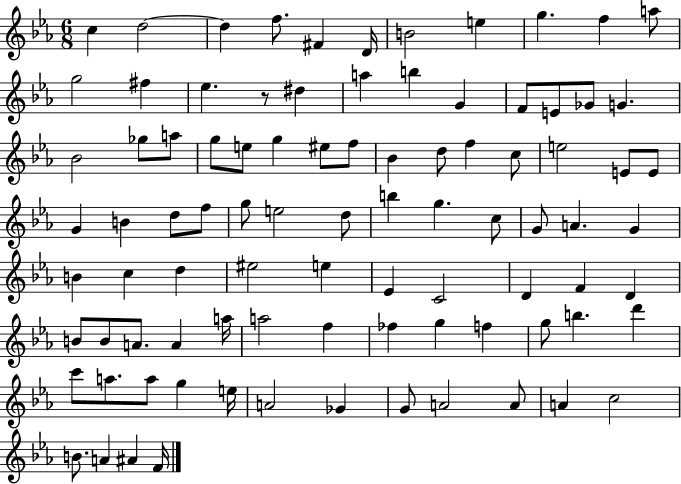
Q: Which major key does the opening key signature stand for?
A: Eb major